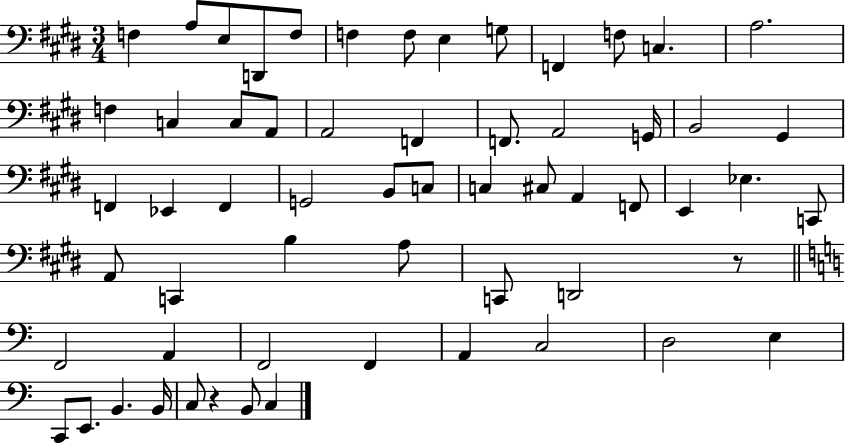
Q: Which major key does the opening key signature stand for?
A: E major